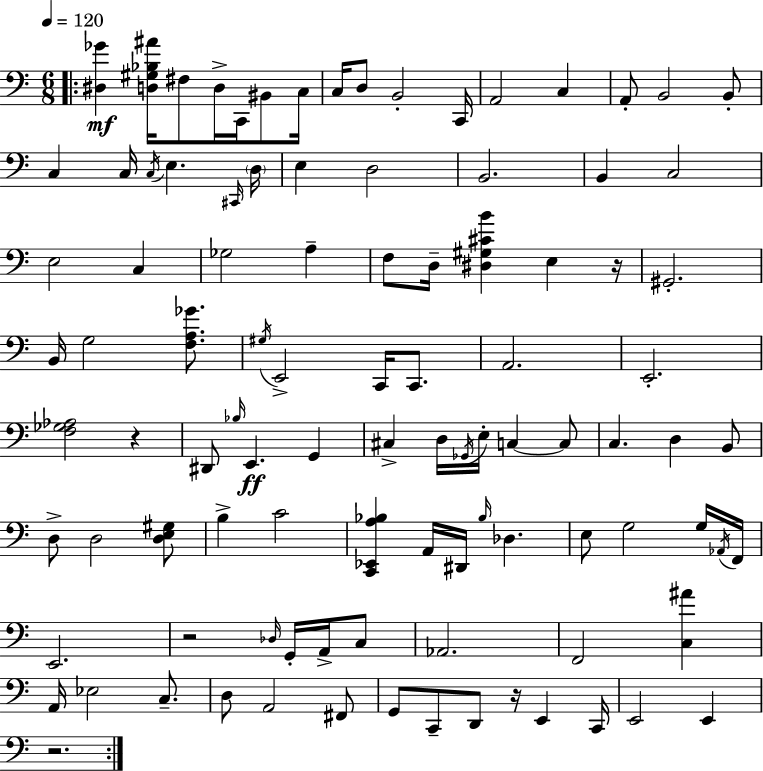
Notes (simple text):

[D#3,Gb4]/q [D3,G#3,Bb3,A#4]/s F#3/e D3/s C2/s B#2/e C3/s C3/s D3/e B2/h C2/s A2/h C3/q A2/e B2/h B2/e C3/q C3/s {C3/s} E3/q. {C#2/s} D3/s E3/q D3/h B2/h. B2/q C3/h E3/h C3/q Gb3/h A3/q F3/e D3/s [D#3,G#3,C#4,B4]/q E3/q R/s G#2/h. B2/s G3/h [F3,A3,Gb4]/e. {G#3/s} E2/h C2/s C2/e. A2/h. E2/h. [F3,Gb3,Ab3]/h R/q D#2/e {Bb3/s} E2/q. G2/q C#3/q D3/s {Gb2/s} E3/s C3/q C3/e C3/q. D3/q B2/e D3/e D3/h [D3,E3,G#3]/e B3/q C4/h [C2,Eb2,A3,Bb3]/q A2/s D#2/s {Bb3/s} Db3/q. E3/e G3/h G3/s {Ab2/s} F2/s E2/h. R/h {Db3/s} G2/s A2/s C3/e Ab2/h. F2/h [C3,A#4]/q A2/s Eb3/h C3/e. D3/e A2/h F#2/e G2/e C2/e D2/e R/s E2/q C2/s E2/h E2/q R/h.